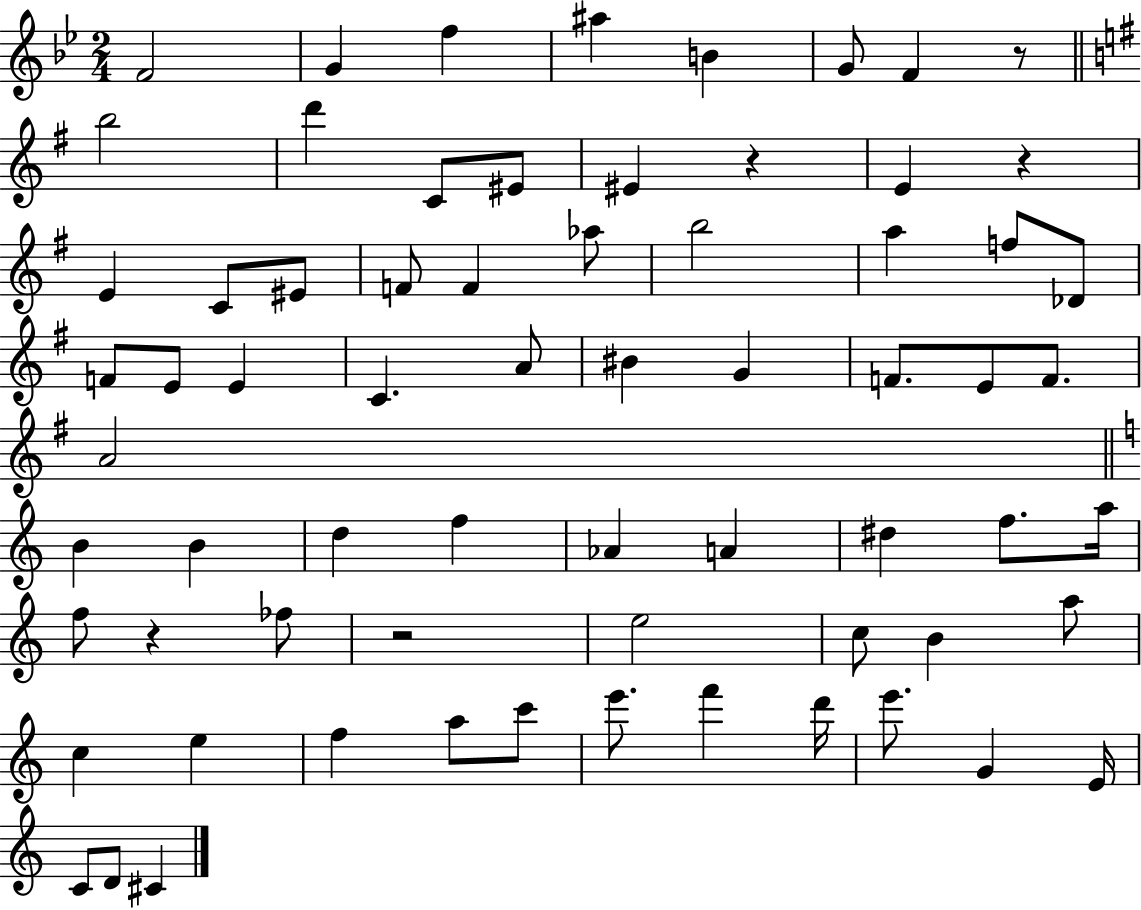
{
  \clef treble
  \numericTimeSignature
  \time 2/4
  \key bes \major
  f'2 | g'4 f''4 | ais''4 b'4 | g'8 f'4 r8 | \break \bar "||" \break \key e \minor b''2 | d'''4 c'8 eis'8 | eis'4 r4 | e'4 r4 | \break e'4 c'8 eis'8 | f'8 f'4 aes''8 | b''2 | a''4 f''8 des'8 | \break f'8 e'8 e'4 | c'4. a'8 | bis'4 g'4 | f'8. e'8 f'8. | \break a'2 | \bar "||" \break \key a \minor b'4 b'4 | d''4 f''4 | aes'4 a'4 | dis''4 f''8. a''16 | \break f''8 r4 fes''8 | r2 | e''2 | c''8 b'4 a''8 | \break c''4 e''4 | f''4 a''8 c'''8 | e'''8. f'''4 d'''16 | e'''8. g'4 e'16 | \break c'8 d'8 cis'4 | \bar "|."
}